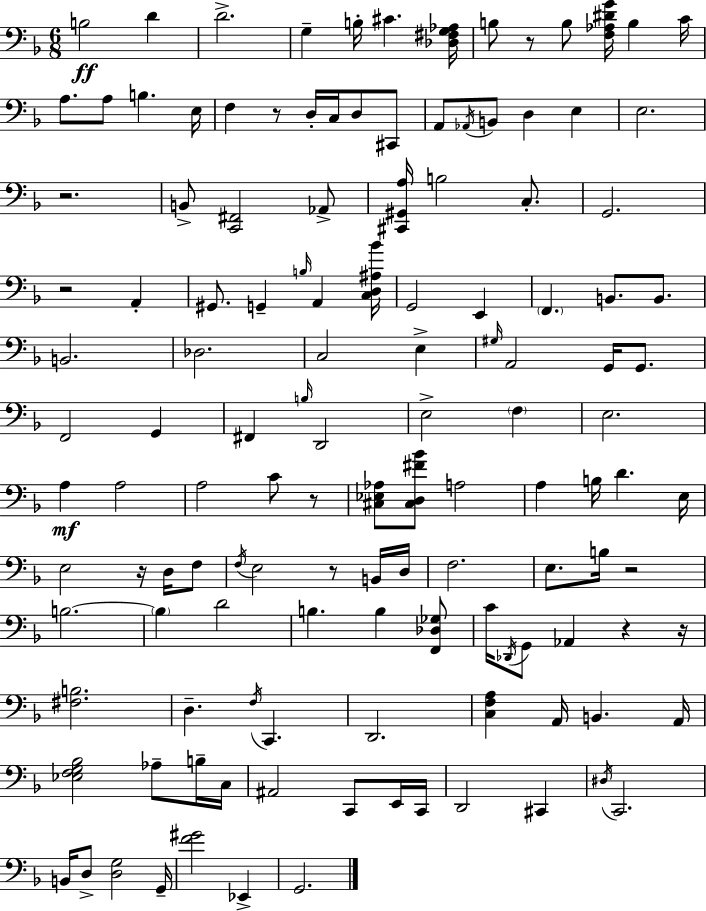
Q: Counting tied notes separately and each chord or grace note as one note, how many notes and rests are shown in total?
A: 130